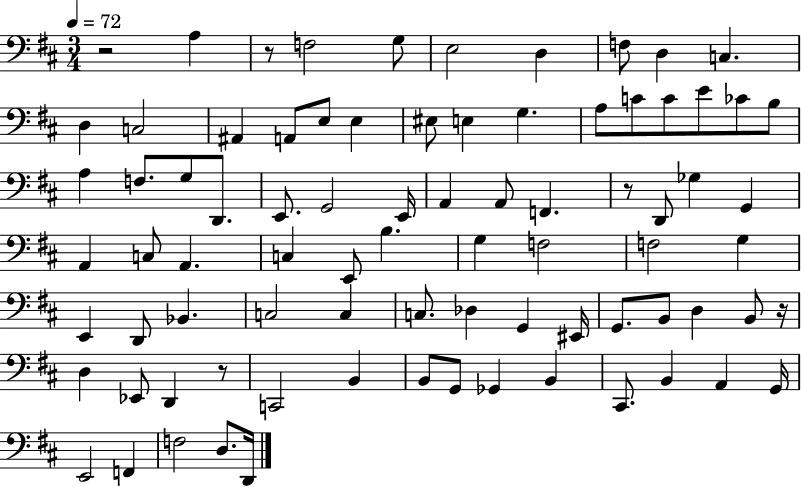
{
  \clef bass
  \numericTimeSignature
  \time 3/4
  \key d \major
  \tempo 4 = 72
  r2 a4 | r8 f2 g8 | e2 d4 | f8 d4 c4. | \break d4 c2 | ais,4 a,8 e8 e4 | eis8 e4 g4. | a8 c'8 c'8 e'8 ces'8 b8 | \break a4 f8. g8 d,8. | e,8. g,2 e,16 | a,4 a,8 f,4. | r8 d,8 ges4 g,4 | \break a,4 c8 a,4. | c4 e,8 b4. | g4 f2 | f2 g4 | \break e,4 d,8 bes,4. | c2 c4 | c8. des4 g,4 eis,16 | g,8. b,8 d4 b,8 r16 | \break d4 ees,8 d,4 r8 | c,2 b,4 | b,8 g,8 ges,4 b,4 | cis,8. b,4 a,4 g,16 | \break e,2 f,4 | f2 d8. d,16 | \bar "|."
}